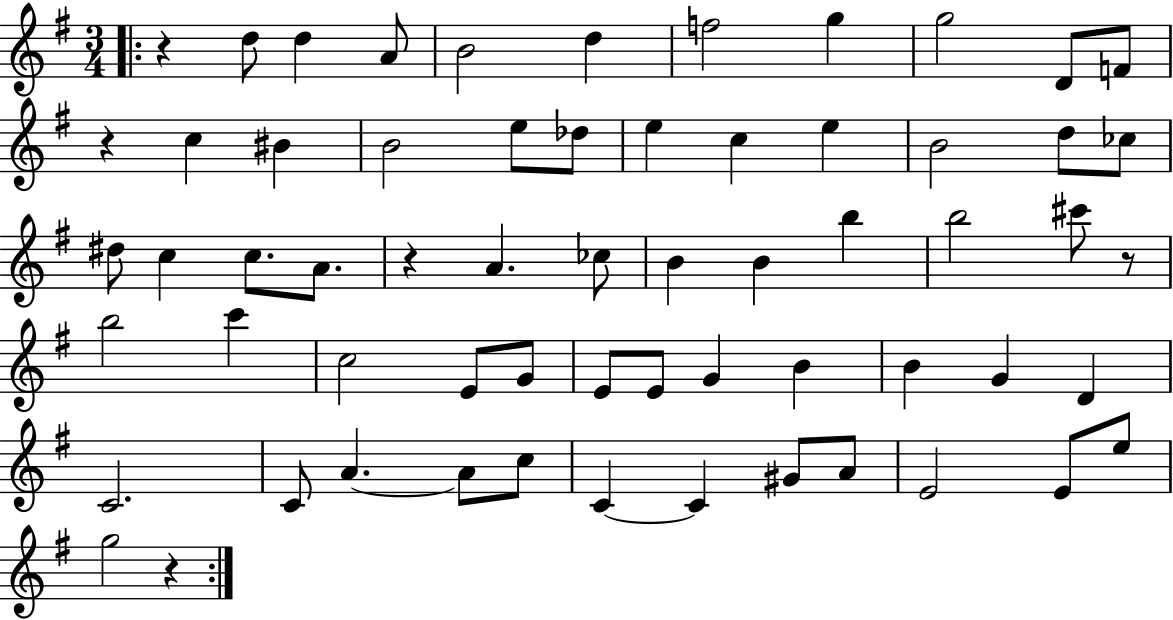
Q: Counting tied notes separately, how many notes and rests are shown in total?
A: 62